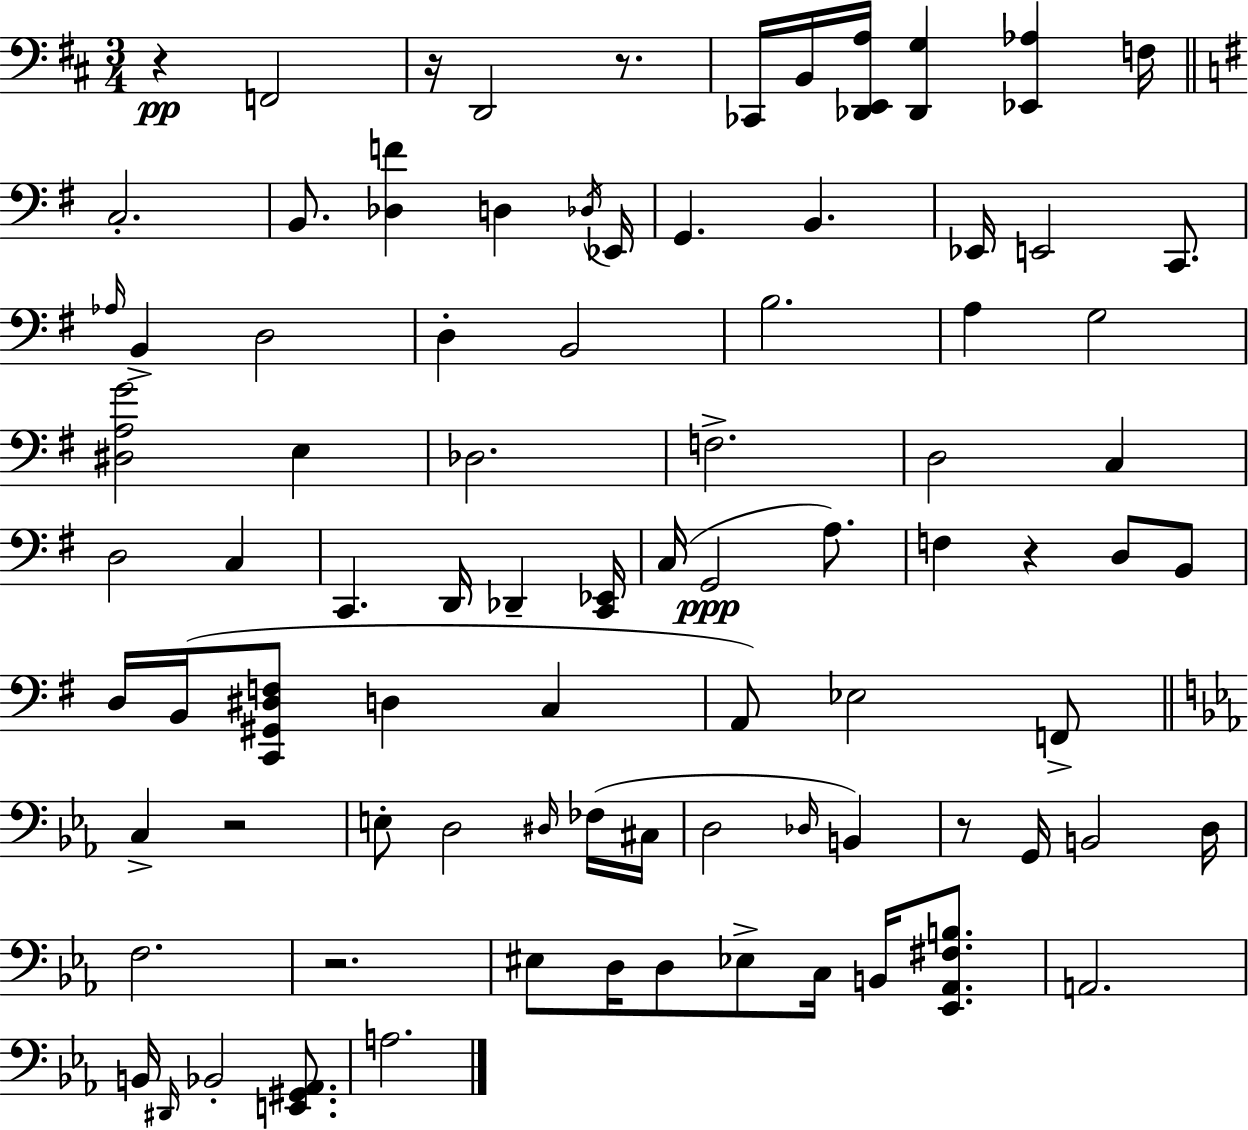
{
  \clef bass
  \numericTimeSignature
  \time 3/4
  \key d \major
  r4\pp f,2 | r16 d,2 r8. | ces,16 b,16 <des, e, a>16 <des, g>4 <ees, aes>4 f16 | \bar "||" \break \key e \minor c2.-. | b,8. <des f'>4 d4 \acciaccatura { des16 } ees,16 | g,4. b,4. | ees,16 e,2 c,8. | \break \grace { aes16 } b,4-> d2 | d4-. b,2 | b2. | a4 g2 | \break <dis a g'>2 e4 | des2. | f2.-> | d2 c4 | \break d2 c4 | c,4. d,16 des,4-- <c, ees,>16 | c16( g,2\ppp a8.) | f4 r4 d8 b,8 | \break d16 b,16( <c, gis, dis f>8 d4 c4 | a,8) ees2 f,8-> | \bar "||" \break \key ees \major c4-> r2 | e8-. d2 \grace { dis16 } fes16( cis16 | d2 \grace { des16 } b,4) | r8 g,16 b,2 d16 | \break f2. | r2. | eis8 d16 d8 ees8-> c16 b,16 <ees, aes, fis b>8. | a,2. | \break b,16 \grace { dis,16 } bes,2-. <e, gis, aes,>8. | a2. | \bar "|."
}